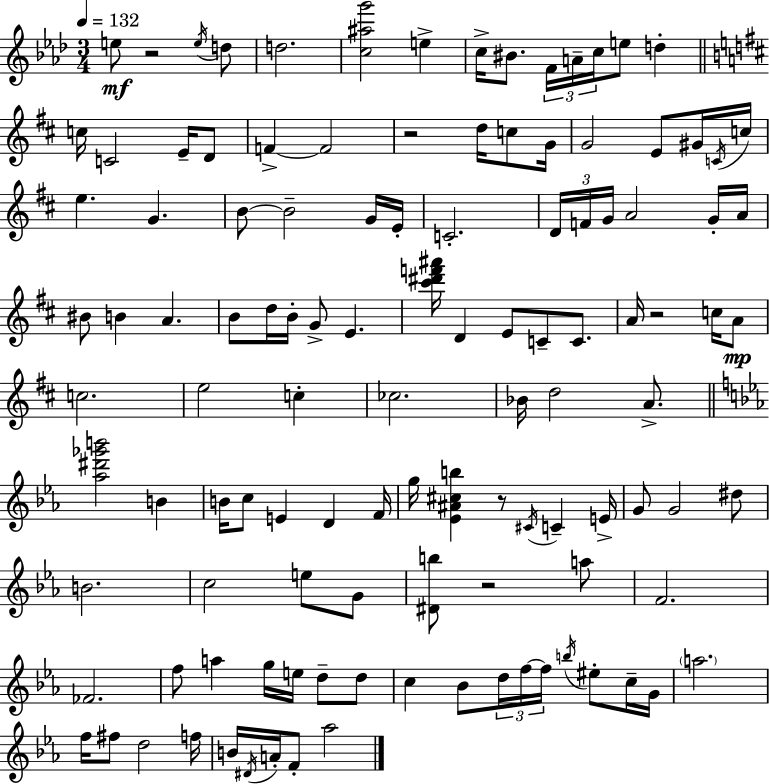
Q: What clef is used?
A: treble